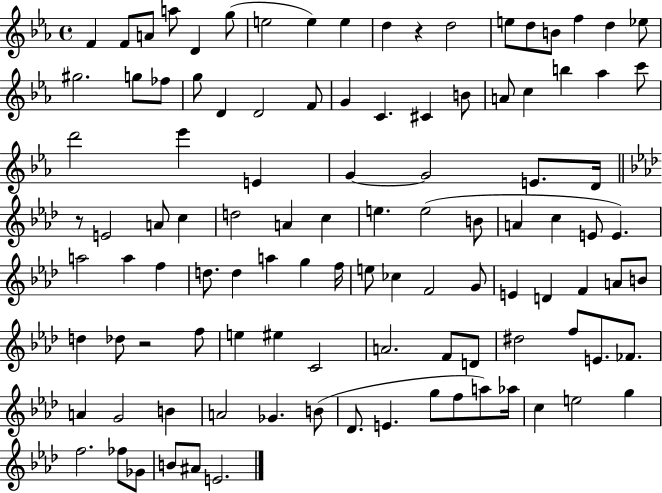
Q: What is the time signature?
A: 4/4